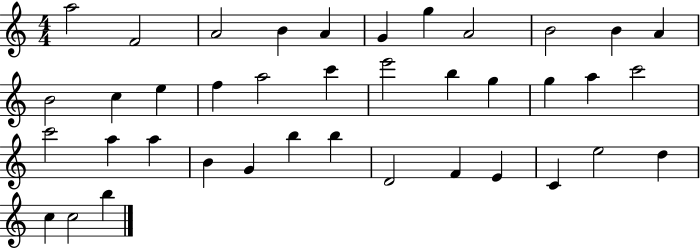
X:1
T:
M:4/4
L:1/8
K:C
a4 F4 | A4 B2 A2 | G2 g2 A4 | B4 B2 A2 |
B4 c2 e2 | f2 a4 c'2 | e'4 b2 g2 | g2 a2 c'4 |
c'4 a2 a2 | B2 G2 b2 b2 | D4 F2 E2 | C2 e4 d2 |
c2 c4 b2 |]